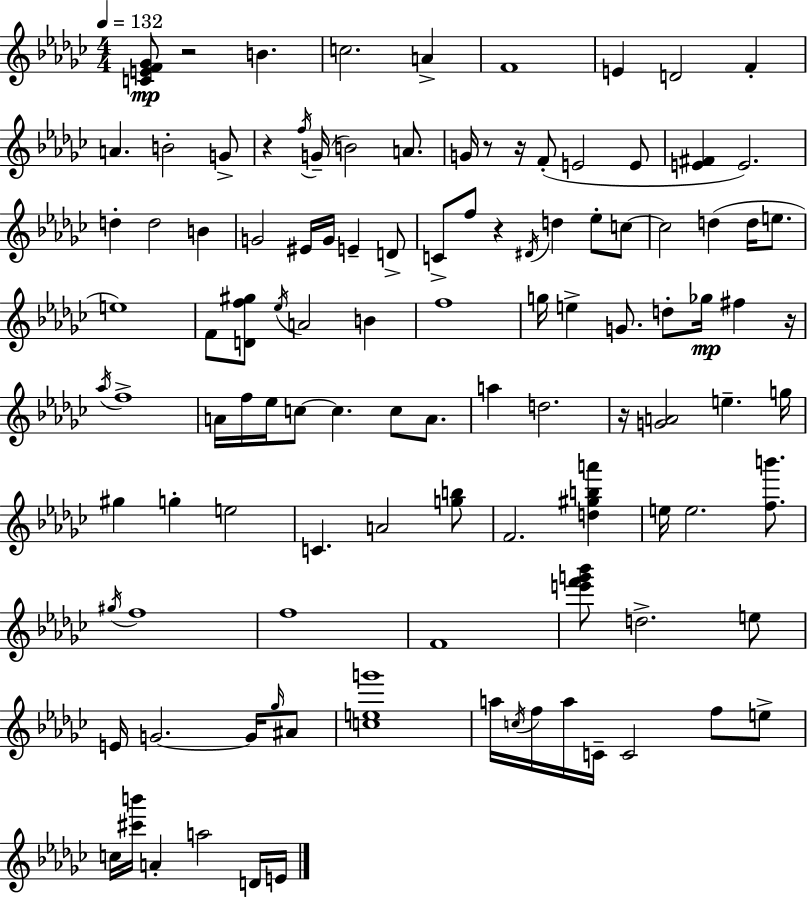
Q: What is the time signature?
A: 4/4